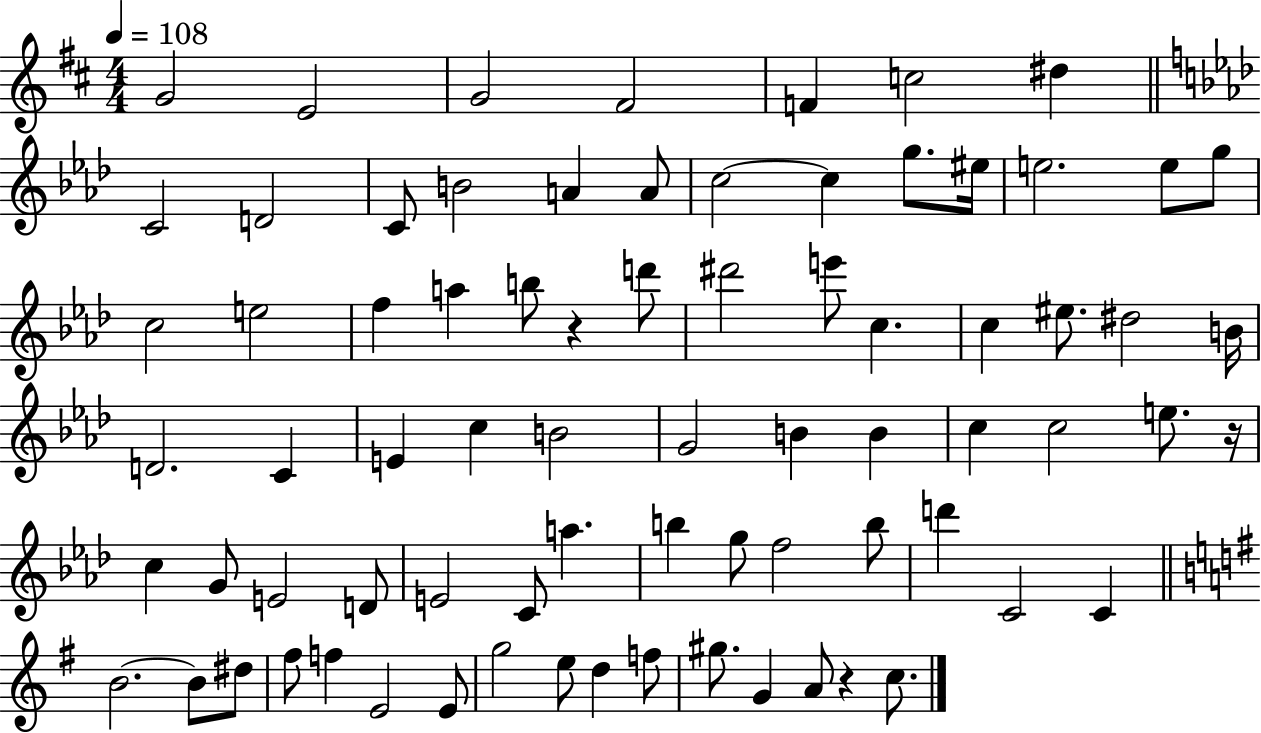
G4/h E4/h G4/h F#4/h F4/q C5/h D#5/q C4/h D4/h C4/e B4/h A4/q A4/e C5/h C5/q G5/e. E#5/s E5/h. E5/e G5/e C5/h E5/h F5/q A5/q B5/e R/q D6/e D#6/h E6/e C5/q. C5/q E#5/e. D#5/h B4/s D4/h. C4/q E4/q C5/q B4/h G4/h B4/q B4/q C5/q C5/h E5/e. R/s C5/q G4/e E4/h D4/e E4/h C4/e A5/q. B5/q G5/e F5/h B5/e D6/q C4/h C4/q B4/h. B4/e D#5/e F#5/e F5/q E4/h E4/e G5/h E5/e D5/q F5/e G#5/e. G4/q A4/e R/q C5/e.